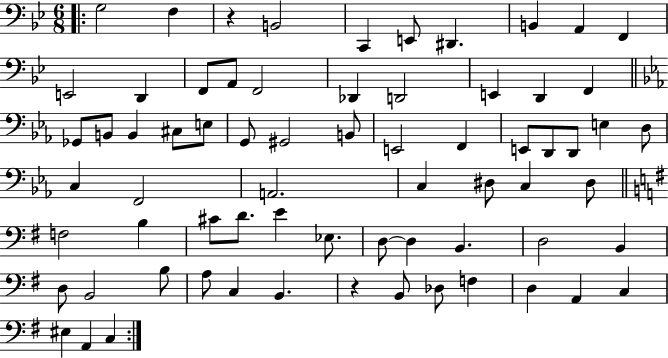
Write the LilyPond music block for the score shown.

{
  \clef bass
  \numericTimeSignature
  \time 6/8
  \key bes \major
  \repeat volta 2 { \bar ".|:" g2 f4 | r4 b,2 | c,4 e,8 dis,4. | b,4 a,4 f,4 | \break e,2 d,4 | f,8 a,8 f,2 | des,4 d,2 | e,4 d,4 f,4 | \break \bar "||" \break \key c \minor ges,8 b,8 b,4 cis8 e8 | g,8 gis,2 b,8 | e,2 f,4 | e,8 d,8 d,8 e4 d8 | \break c4 f,2 | a,2. | c4 dis8 c4 dis8 | \bar "||" \break \key g \major f2 b4 | cis'8 d'8. e'4 ees8. | d8~ d4 b,4. | d2 b,4 | \break d8 b,2 b8 | a8 c4 b,4. | r4 b,8 des8 f4 | d4 a,4 c4 | \break eis4 a,4 c4 | }
}